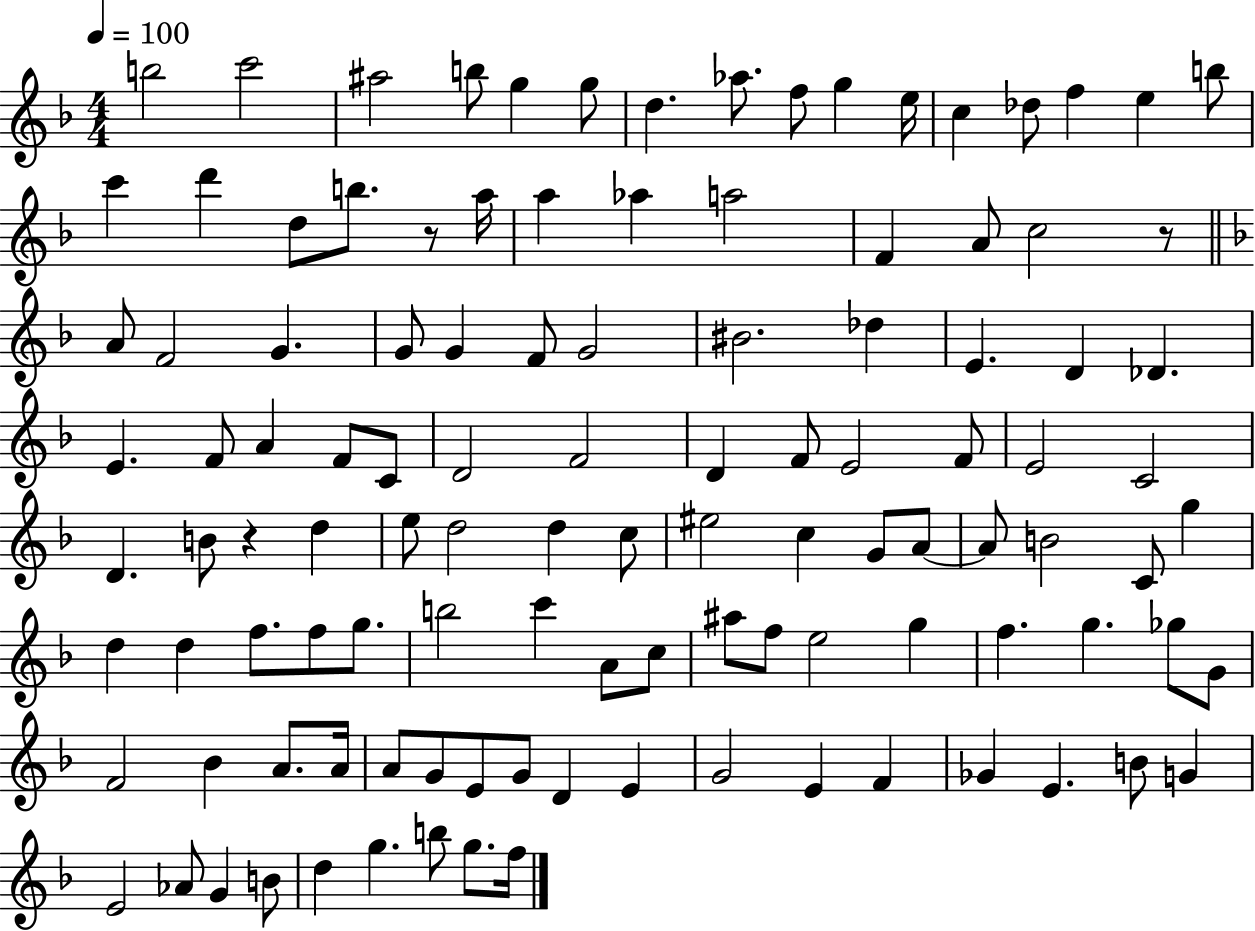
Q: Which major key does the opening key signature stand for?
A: F major